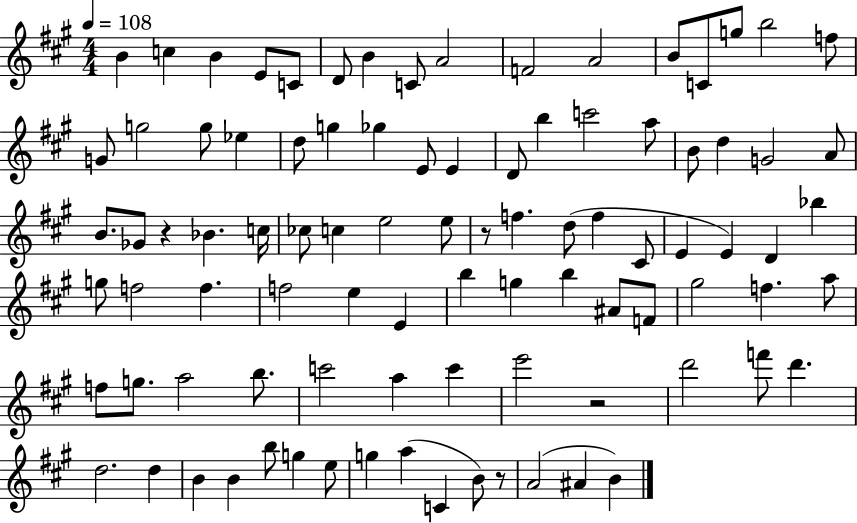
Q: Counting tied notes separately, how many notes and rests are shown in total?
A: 92